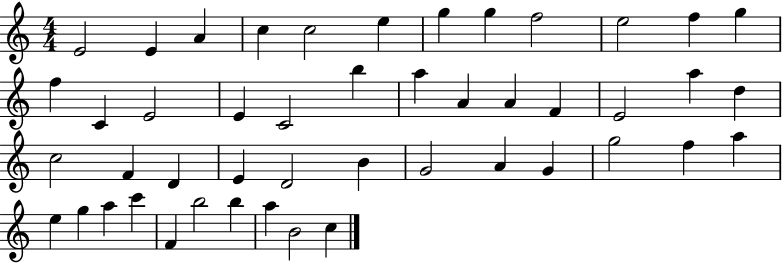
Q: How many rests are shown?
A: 0